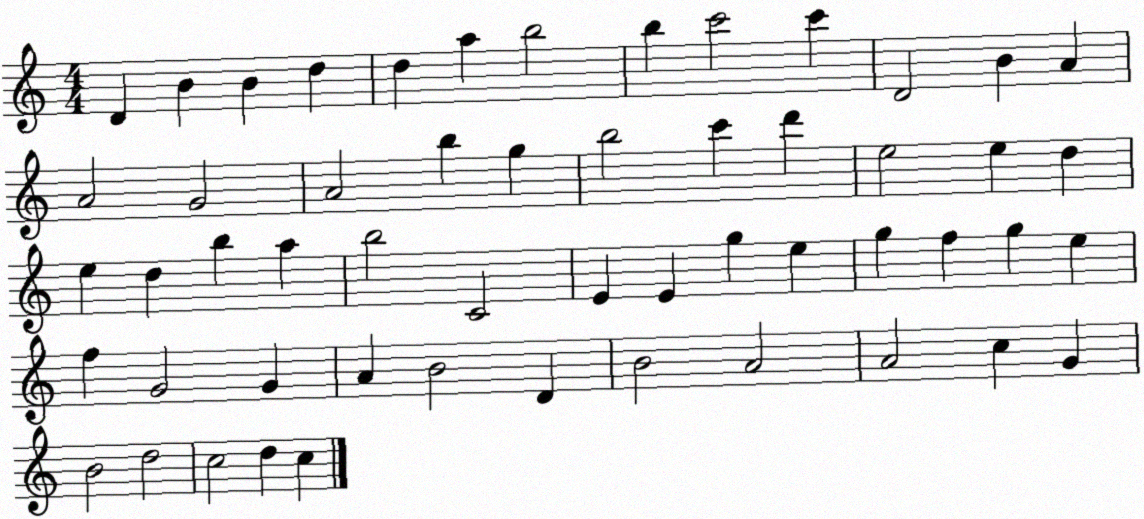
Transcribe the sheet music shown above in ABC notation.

X:1
T:
M:4/4
L:1/8
K:C
D2 B2 B2 d2 | d2 a2 b4 | b2 c'4 c'2 | D4 B2 A2 |
A4 G4 | A4 b2 g2 | b4 c'2 d'2 | e4 e2 d2 |
e2 d2 b2 a2 | b4 C4 | E2 E2 g2 e2 | g2 f2 g2 e2 |
f2 G4 G2 | A2 B4 D2 | B4 A4 | A4 c2 G2 |
B4 d4 | c4 d2 c2 |]